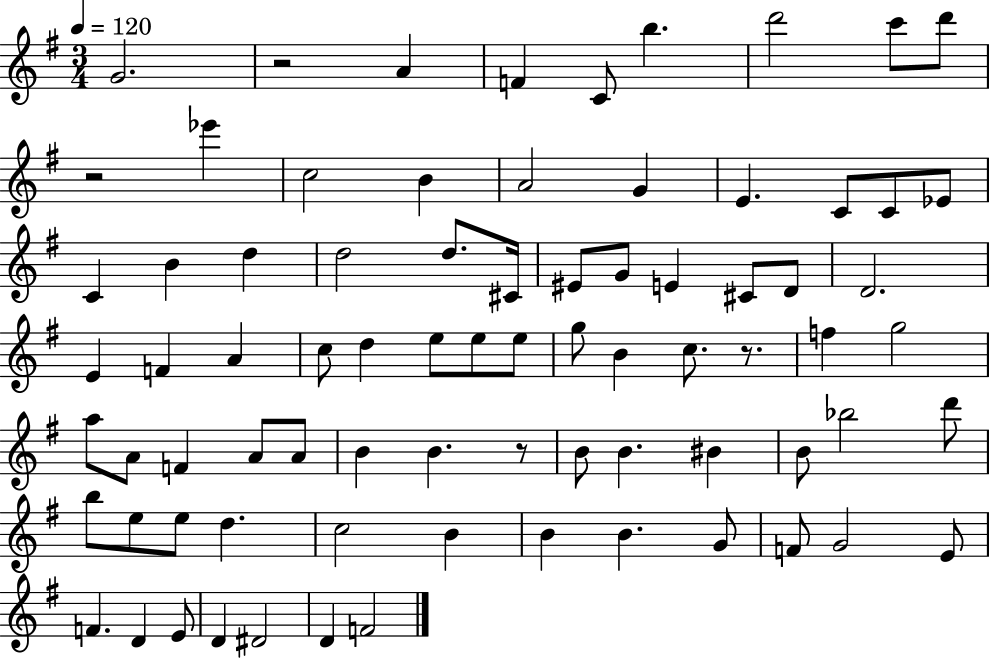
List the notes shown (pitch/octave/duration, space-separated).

G4/h. R/h A4/q F4/q C4/e B5/q. D6/h C6/e D6/e R/h Eb6/q C5/h B4/q A4/h G4/q E4/q. C4/e C4/e Eb4/e C4/q B4/q D5/q D5/h D5/e. C#4/s E#4/e G4/e E4/q C#4/e D4/e D4/h. E4/q F4/q A4/q C5/e D5/q E5/e E5/e E5/e G5/e B4/q C5/e. R/e. F5/q G5/h A5/e A4/e F4/q A4/e A4/e B4/q B4/q. R/e B4/e B4/q. B#4/q B4/e Bb5/h D6/e B5/e E5/e E5/e D5/q. C5/h B4/q B4/q B4/q. G4/e F4/e G4/h E4/e F4/q. D4/q E4/e D4/q D#4/h D4/q F4/h